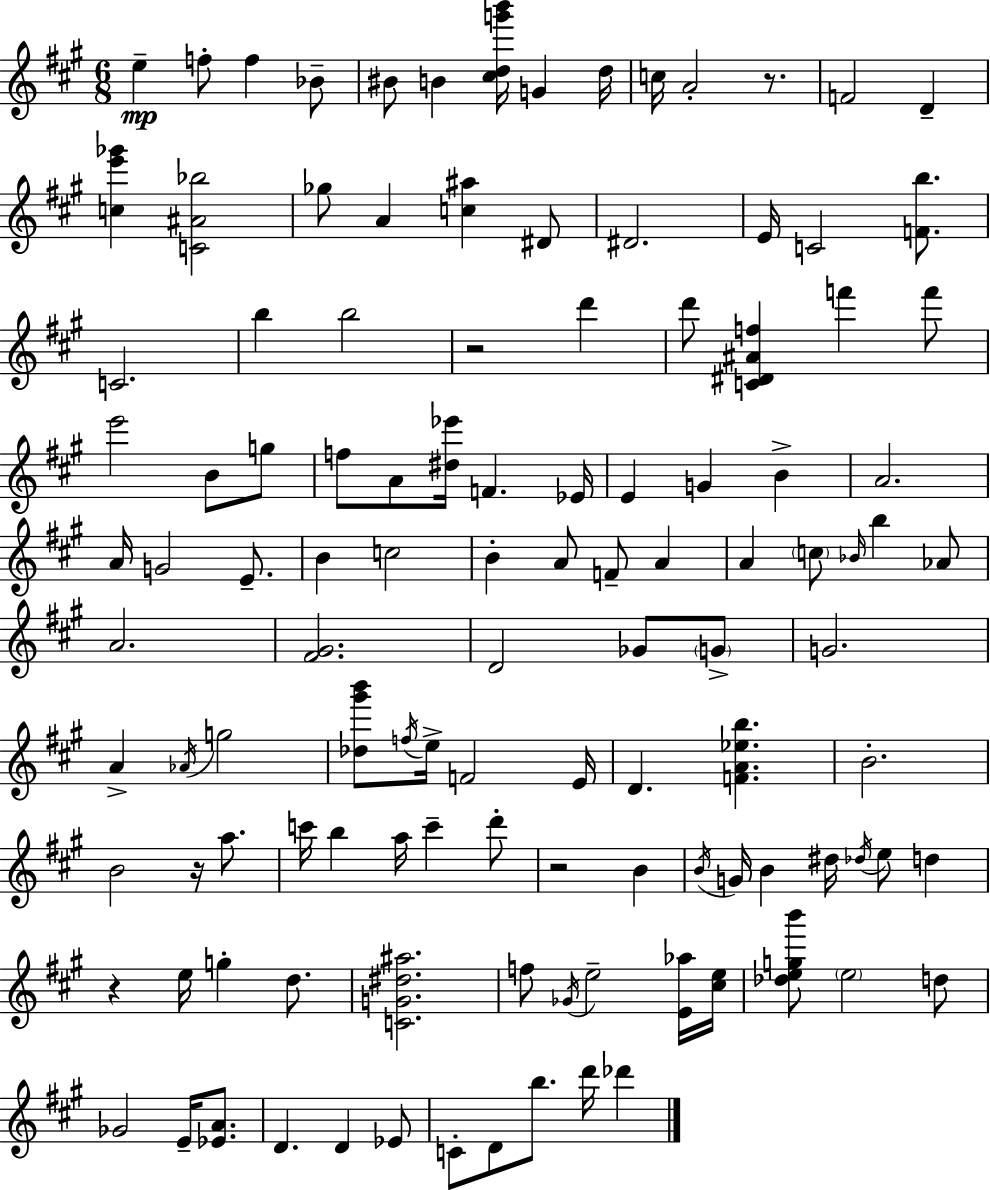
X:1
T:
M:6/8
L:1/8
K:A
!mp!!tenuto!e2 .=f =f2 !tenuto!_B | ^B =B2 [cd=g'=b']/2 =G2 d/2 | =c/2 .A4 z3/2 | =F4 !tenuto!D2 |
[=ce'_g']2 [=C^A_b]4 | _g A2 [=c^a]2 ^D | ^D6 | E/2 =C4 [=Fb]3/2 |
=C6 | b2 b4 | z4 d'2 | d' [=C^D^A=f]2 =f'2 =f' |
e'4 B =g | =f A [^d_e']/2 =F3 _E/2 | E2 =G2 !accent!B2 | A6 |
A/2 =G4 !tenuto!E3/2 | B2 =c4 | .B2 A !tenuto!=F A2 | A2 =c {_B/2} =b2 _A |
A6 | [FG]6 | D4 _G !accent!=G | =G6 |
!accent!A2 {/_A/2} =g4 | [_dg'b'] {/=f/2} !accent!e/2 =F4 E/2 | D3 [=FA_eb]3 | .B6 |
B4 z/2 a3/2 | =c'/2 b2 a/2 !tenuto!=c'2 .d' | z4 B2 | {/B/2} =G/2 B2 ^d/2 {/_d/2} e =d2 |
z2 e/2 .=g2 d3/2 | [=C=G^d^a]6 | =f {/_G/2} !tenuto!e4 [E_a]/2 [ce]/2 | [_de=gb'] e4 =d |
_G4 !tenuto!E/2 [_EA]3/2 | D3 D2 _E | .=C D b3/2 d'/2 _d'2 |]